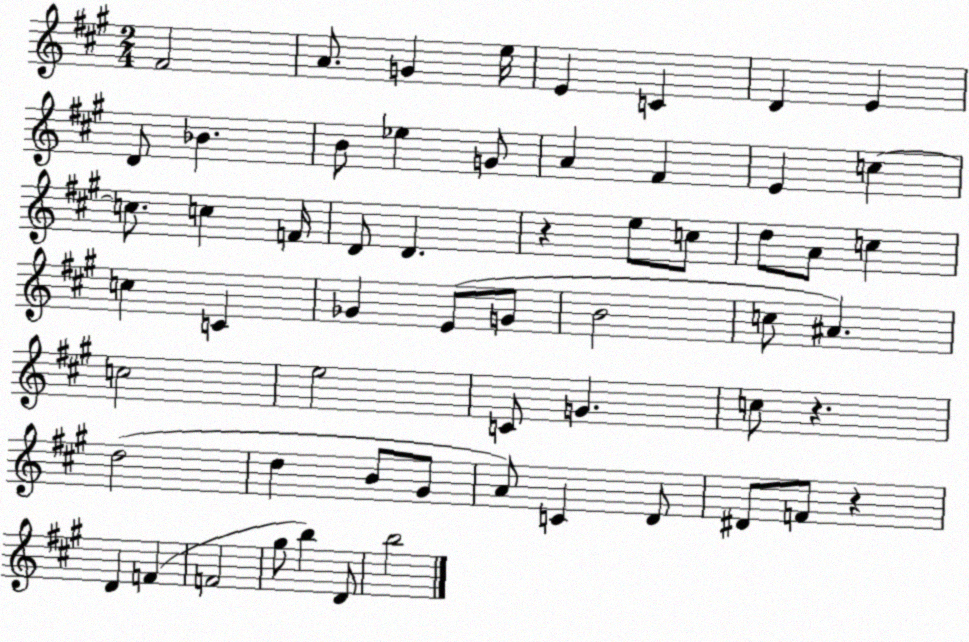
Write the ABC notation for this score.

X:1
T:
M:2/4
L:1/8
K:A
F4 | A3/2 =G2 e/2 | E2 =C2 | D2 E2 |
D _B3 | B _e2 =G | A2 F2 | E2 =c2- |
=c3/2 =c2 =F/2 | D D3 | z2 e =c | d A =c2 |
=c2 =C2 | _G2 (E =G | B4 | =c ^A3) |
=c4 | e4 | =C =G3 | =c z3 |
(d4 | d2 B G | A) =C2 D | ^D =F z2 |
D2 (=F2 | =F4 | g b2) D | b4 |]